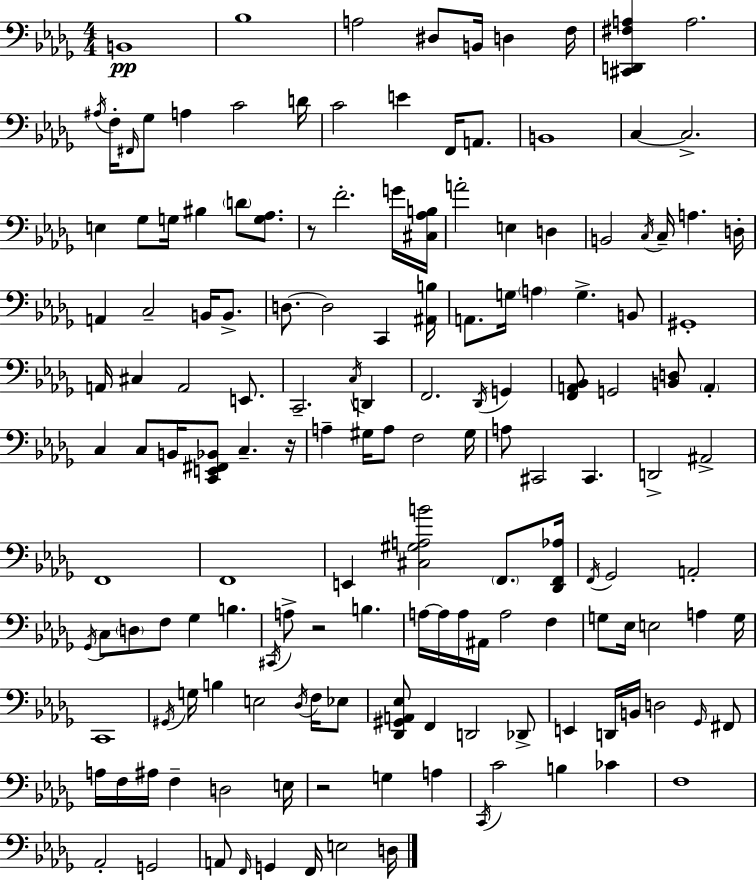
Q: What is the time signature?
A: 4/4